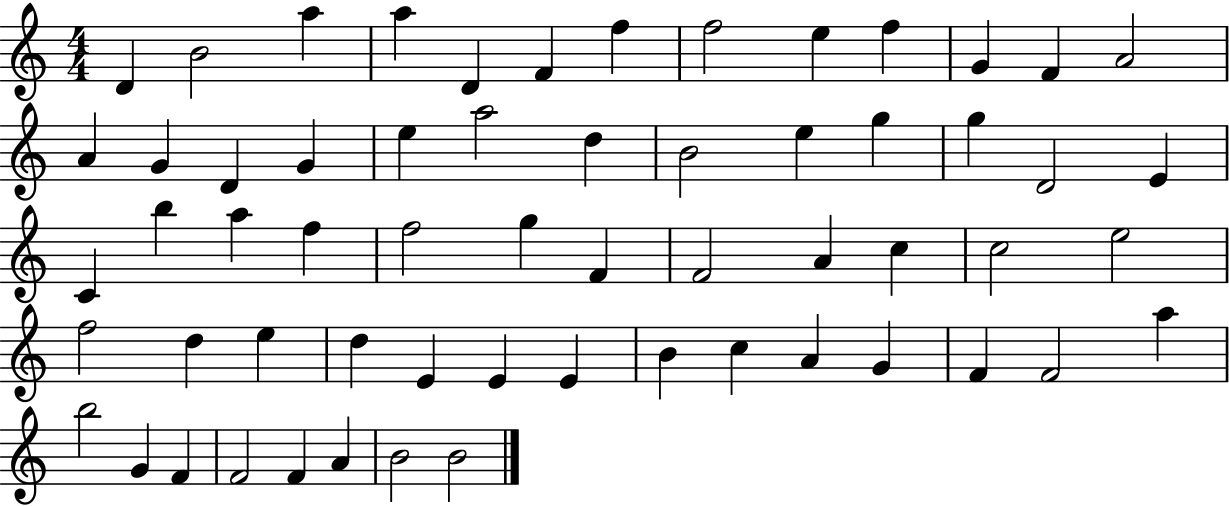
D4/q B4/h A5/q A5/q D4/q F4/q F5/q F5/h E5/q F5/q G4/q F4/q A4/h A4/q G4/q D4/q G4/q E5/q A5/h D5/q B4/h E5/q G5/q G5/q D4/h E4/q C4/q B5/q A5/q F5/q F5/h G5/q F4/q F4/h A4/q C5/q C5/h E5/h F5/h D5/q E5/q D5/q E4/q E4/q E4/q B4/q C5/q A4/q G4/q F4/q F4/h A5/q B5/h G4/q F4/q F4/h F4/q A4/q B4/h B4/h